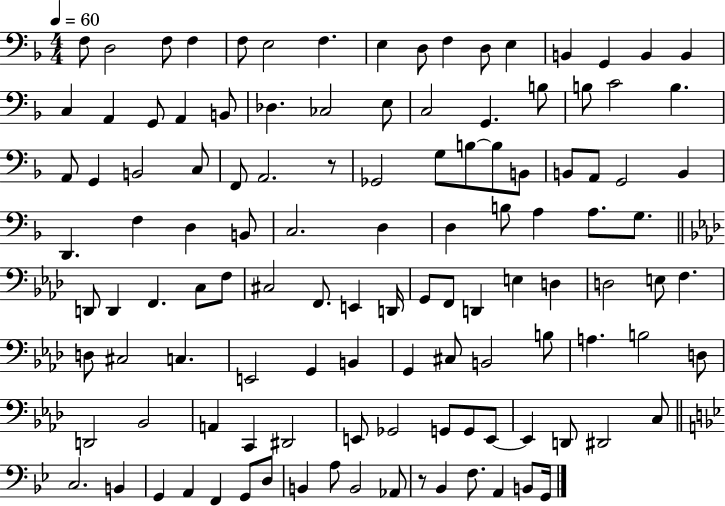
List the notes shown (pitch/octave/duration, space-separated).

F3/e D3/h F3/e F3/q F3/e E3/h F3/q. E3/q D3/e F3/q D3/e E3/q B2/q G2/q B2/q B2/q C3/q A2/q G2/e A2/q B2/e Db3/q. Cb3/h E3/e C3/h G2/q. B3/e B3/e C4/h B3/q. A2/e G2/q B2/h C3/e F2/e A2/h. R/e Gb2/h G3/e B3/e B3/e B2/e B2/e A2/e G2/h B2/q D2/q. F3/q D3/q B2/e C3/h. D3/q D3/q B3/e A3/q A3/e. G3/e. D2/e D2/q F2/q. C3/e F3/e C#3/h F2/e. E2/q D2/s G2/e F2/e D2/q E3/q D3/q D3/h E3/e F3/q. D3/e C#3/h C3/q. E2/h G2/q B2/q G2/q C#3/e B2/h B3/e A3/q. B3/h D3/e D2/h Bb2/h A2/q C2/q D#2/h E2/e Gb2/h G2/e G2/e E2/e E2/q D2/e D#2/h C3/e C3/h. B2/q G2/q A2/q F2/q G2/e D3/e B2/q A3/e B2/h Ab2/e R/e Bb2/q F3/e. A2/q B2/e G2/s